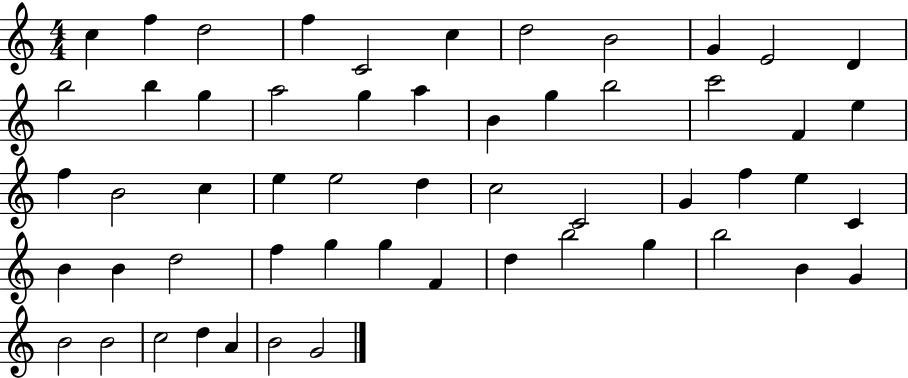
{
  \clef treble
  \numericTimeSignature
  \time 4/4
  \key c \major
  c''4 f''4 d''2 | f''4 c'2 c''4 | d''2 b'2 | g'4 e'2 d'4 | \break b''2 b''4 g''4 | a''2 g''4 a''4 | b'4 g''4 b''2 | c'''2 f'4 e''4 | \break f''4 b'2 c''4 | e''4 e''2 d''4 | c''2 c'2 | g'4 f''4 e''4 c'4 | \break b'4 b'4 d''2 | f''4 g''4 g''4 f'4 | d''4 b''2 g''4 | b''2 b'4 g'4 | \break b'2 b'2 | c''2 d''4 a'4 | b'2 g'2 | \bar "|."
}